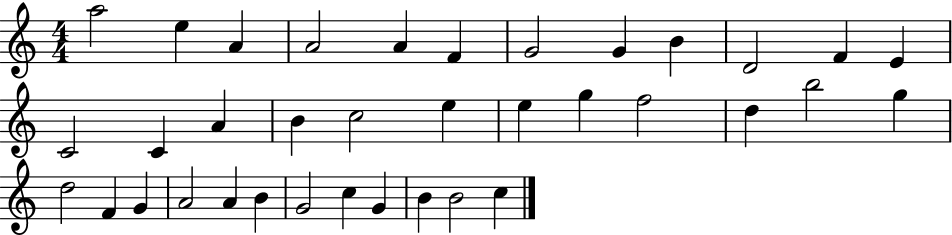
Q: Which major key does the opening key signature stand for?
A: C major